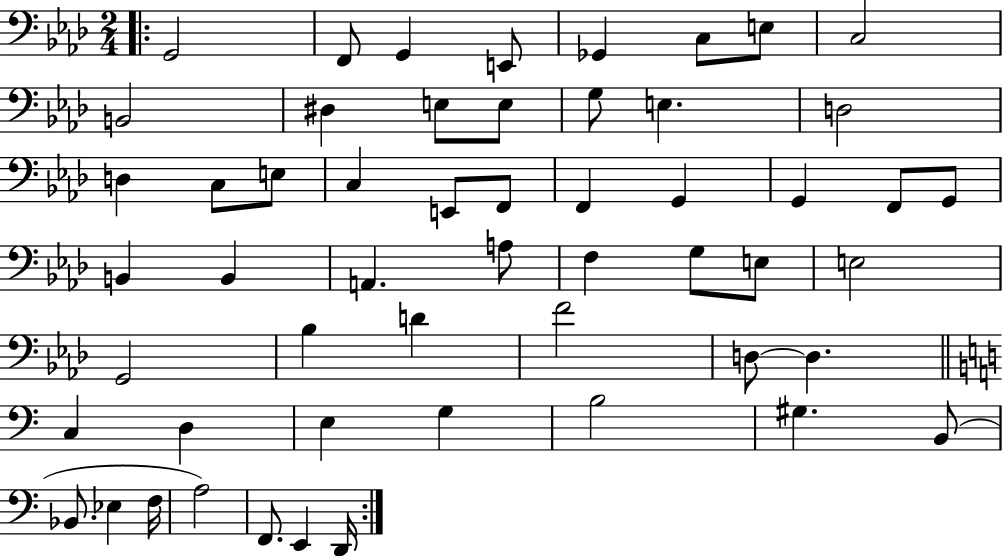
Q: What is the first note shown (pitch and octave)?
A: G2